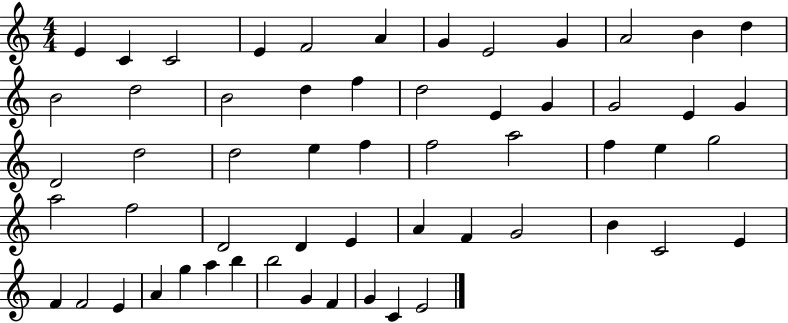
{
  \clef treble
  \numericTimeSignature
  \time 4/4
  \key c \major
  e'4 c'4 c'2 | e'4 f'2 a'4 | g'4 e'2 g'4 | a'2 b'4 d''4 | \break b'2 d''2 | b'2 d''4 f''4 | d''2 e'4 g'4 | g'2 e'4 g'4 | \break d'2 d''2 | d''2 e''4 f''4 | f''2 a''2 | f''4 e''4 g''2 | \break a''2 f''2 | d'2 d'4 e'4 | a'4 f'4 g'2 | b'4 c'2 e'4 | \break f'4 f'2 e'4 | a'4 g''4 a''4 b''4 | b''2 g'4 f'4 | g'4 c'4 e'2 | \break \bar "|."
}